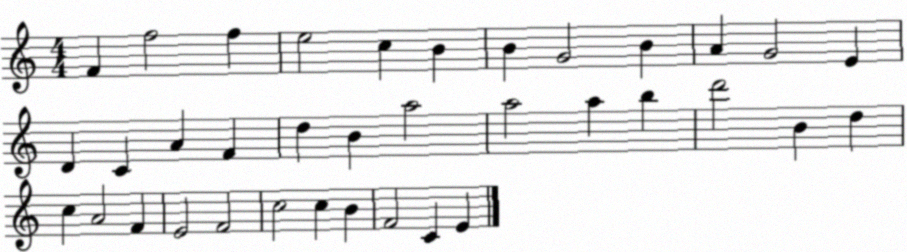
X:1
T:
M:4/4
L:1/8
K:C
F2 f4 f2 | e4 c2 B2 | B2 G4 B2 | A2 G4 E2 |
D2 C2 A2 F2 | d2 B2 a4 | a4 a2 b2 | d'4 B2 d2 |
c2 A4 F2 | E4 F4 | c4 c2 B2 | F4 C2 E2 |]